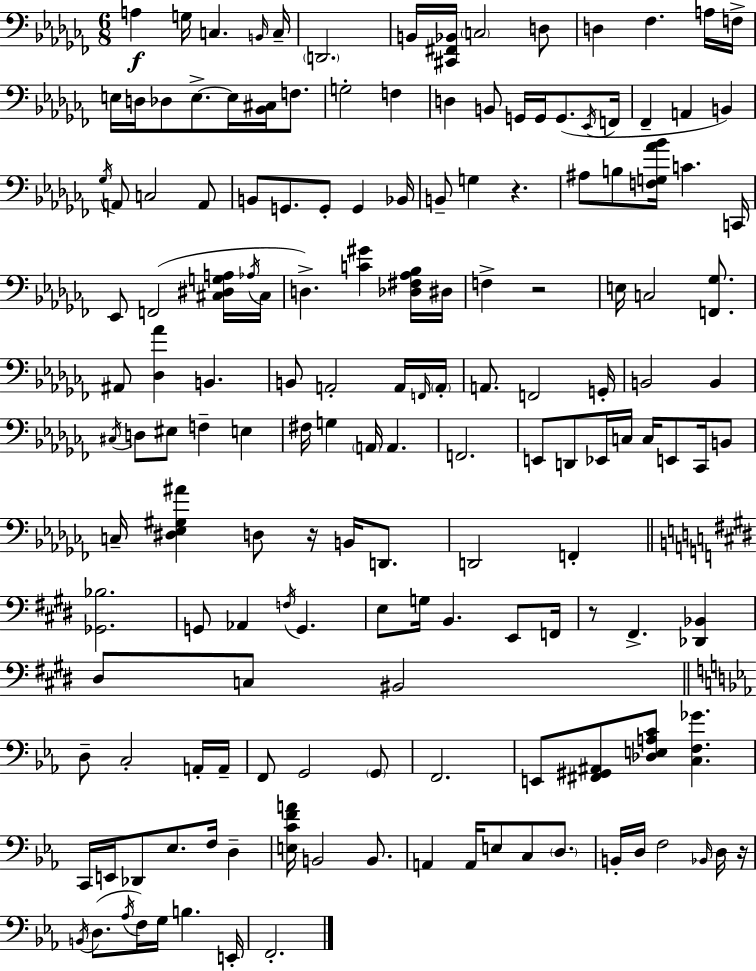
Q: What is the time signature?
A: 6/8